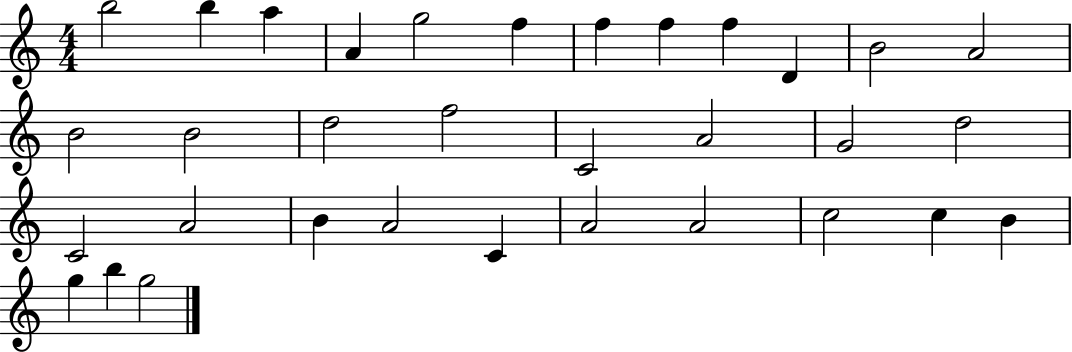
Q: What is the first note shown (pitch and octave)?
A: B5